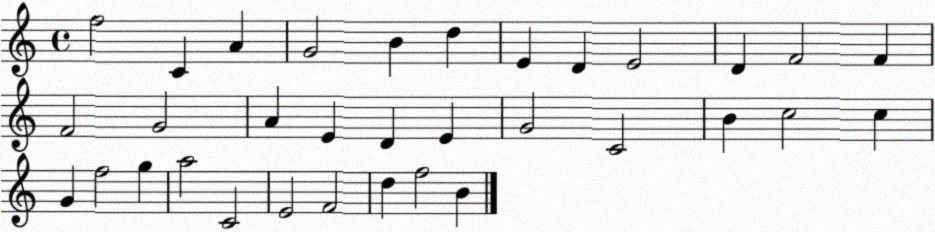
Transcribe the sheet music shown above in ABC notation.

X:1
T:
M:C
L:1/8
K:C
f4 C2 A2 | G4 B2 d2 | E2 D2 E4 | D2 F4 F2 |
F4 G4 | A2 E2 D2 E2 | G4 C4 | B2 c4 c2 |
G2 f4 g2 | a4 C4 | E4 F4 | d2 f4 B2 |]